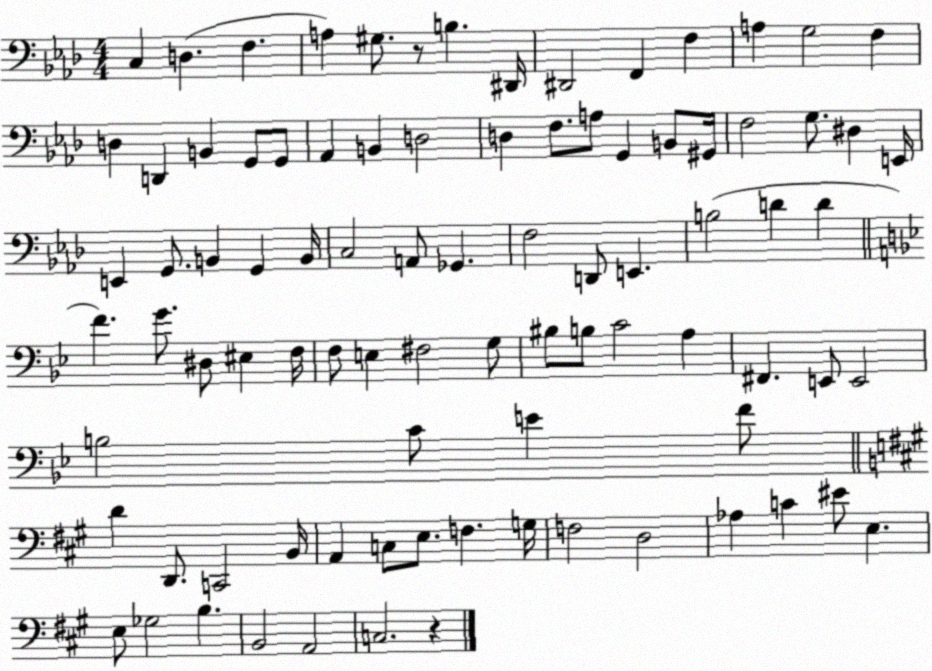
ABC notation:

X:1
T:
M:4/4
L:1/8
K:Ab clef=bass
C,2 (=D,3 F,3 | =A,2) ^G,3/2 z =B,3 ^D,,/2 | ^D,,4 F,,2 F,2 | =A,2 G,4 F,2 |
=D,2 =D,,2 =B,,2 G,, G,, | A,,2 =B,,2 =D,4 | =D,2 F,3/2 =A, G,,2 =B,, ^G,,/2 | F,4 G,3/2 ^D,2 =E,,/2 |
=E,,2 G,,3/2 =B,,2 G,,2 =B,,/2 | C,4 =A,, _G,,3 | F,4 =D,, =E,,3 | (=B,4 =D2 =D2 ||
K:Bb clef=bass
F3) G3/2 ^D, ^E,2 F,/2 | F, =E,2 ^F,4 G, | ^B, =B, C4 A,2 | ^F,,3 =E,, =E,,4 |
=B,4 C =E2 F ||
K:A clef=bass
D2 D,,3/2 =C,,4 B,,/2 | A,,2 =C, E,3/2 =F,3 =G,/2 | =F,4 D,4 | _A,2 =C2 ^E =E,3 |
E, _G,4 B,3 | B,,4 A,,4 | =C,6 z2 |]